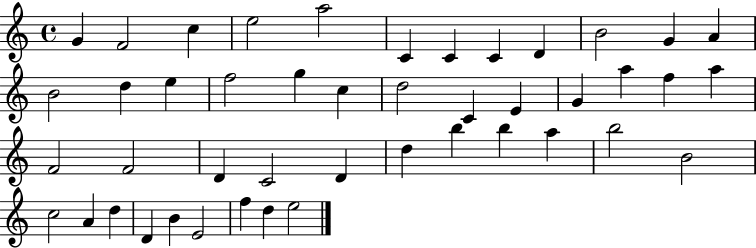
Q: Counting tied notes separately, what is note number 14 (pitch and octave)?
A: D5